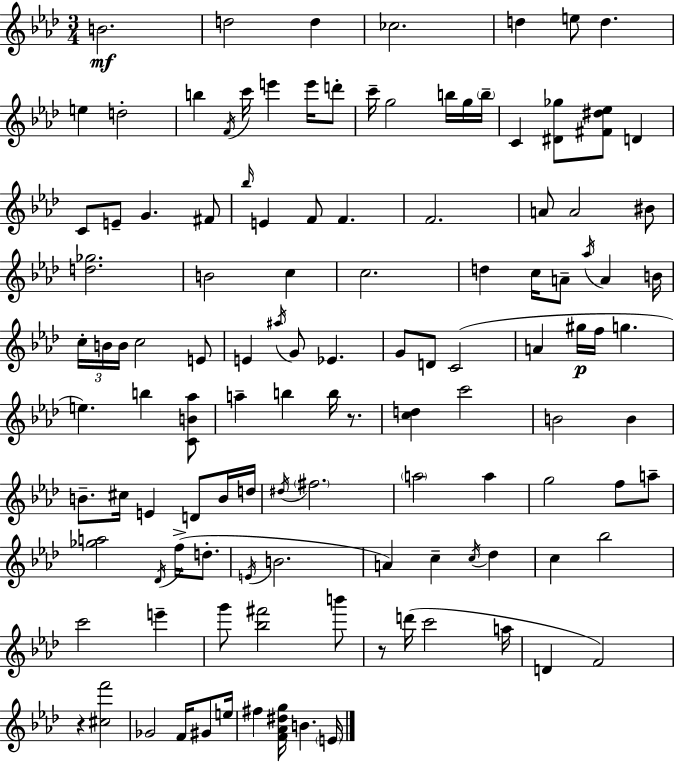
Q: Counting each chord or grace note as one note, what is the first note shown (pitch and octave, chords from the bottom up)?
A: B4